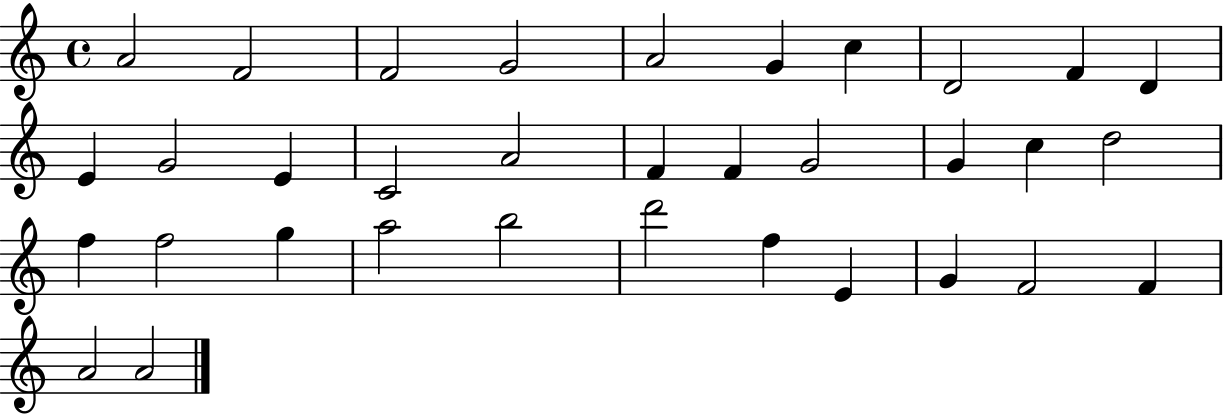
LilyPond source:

{
  \clef treble
  \time 4/4
  \defaultTimeSignature
  \key c \major
  a'2 f'2 | f'2 g'2 | a'2 g'4 c''4 | d'2 f'4 d'4 | \break e'4 g'2 e'4 | c'2 a'2 | f'4 f'4 g'2 | g'4 c''4 d''2 | \break f''4 f''2 g''4 | a''2 b''2 | d'''2 f''4 e'4 | g'4 f'2 f'4 | \break a'2 a'2 | \bar "|."
}